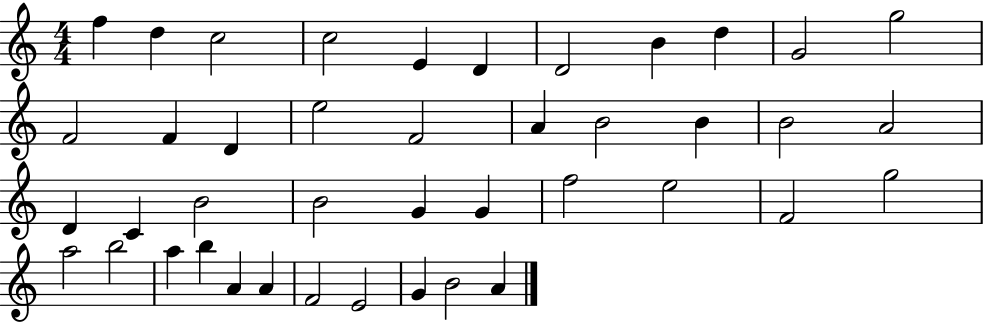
{
  \clef treble
  \numericTimeSignature
  \time 4/4
  \key c \major
  f''4 d''4 c''2 | c''2 e'4 d'4 | d'2 b'4 d''4 | g'2 g''2 | \break f'2 f'4 d'4 | e''2 f'2 | a'4 b'2 b'4 | b'2 a'2 | \break d'4 c'4 b'2 | b'2 g'4 g'4 | f''2 e''2 | f'2 g''2 | \break a''2 b''2 | a''4 b''4 a'4 a'4 | f'2 e'2 | g'4 b'2 a'4 | \break \bar "|."
}